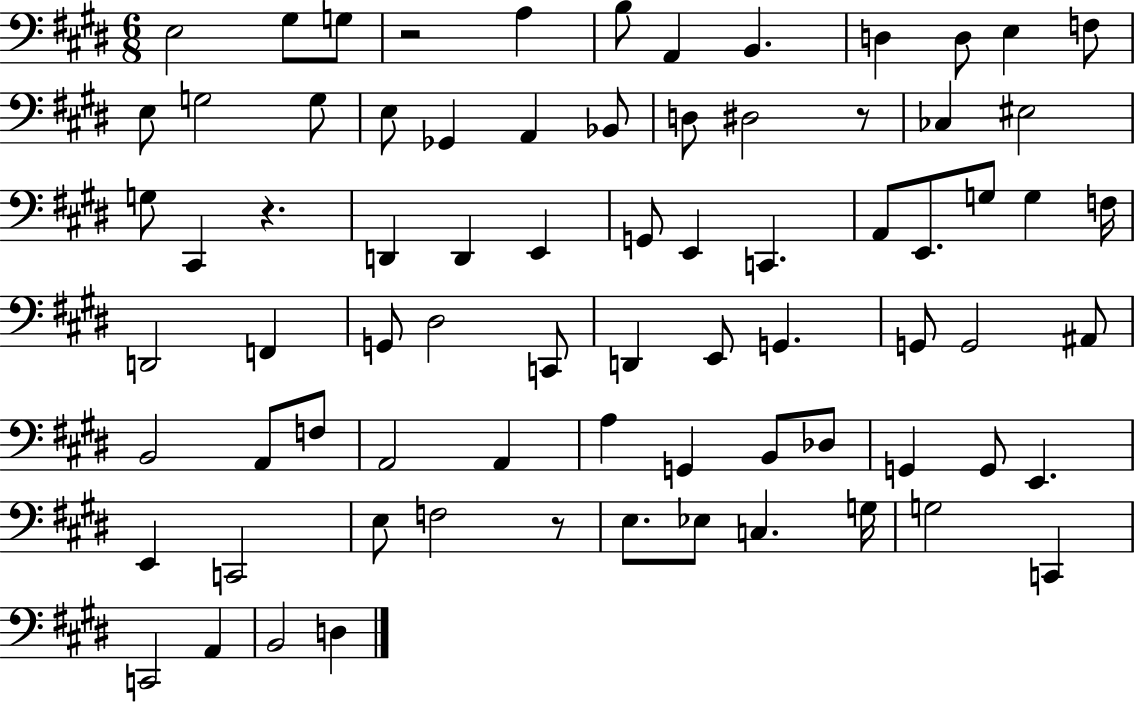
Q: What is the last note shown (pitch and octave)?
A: D3